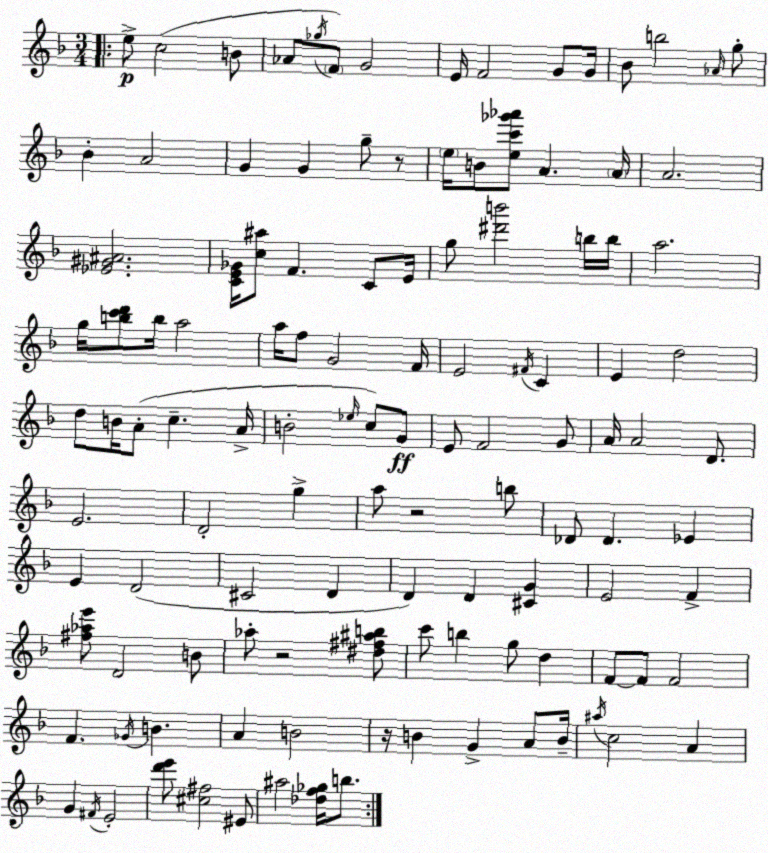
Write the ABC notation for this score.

X:1
T:
M:3/4
L:1/8
K:Dm
|: !p!!accent!e (c4 =B | _A {/_g/2} F) =G4 | E/2 F4 G G/2 | B =b4 {_A/2} .g |
.B2 A4 | G2 G2 !tenuto!g z | e/2 =B [ec'_g'_a'] =A3 =A/2 | A6 |
[_E^G^A]6 | [CE_G]/2 [c^a] F3 C E/2 | g [^d'=b']4 =b/2 =b/2 | a6 |
g/2 [=bc'd'] =b/2 a4 | a/2 f G4 F/2 | E4 {/^F/2} C2 | E2 d4 |
d =B/2 (.A !tenuto!c3 !accent!A/2 | .=B4 {_e/2} c) !ff!G | E F4 G | A/2 A4 D3/2 |
E6 | .D4 !accent!g2 | a z4 =b | _D _D3 _E2 |
E2 (D4 | ^C4 D2 | D2) D2 [^CG]2 | E4 !accent!F2 |
[^f_ae'] D4 =B | ._a z4 [^d^f^a=b] | c' =b2 g d2 | F- F F4 |
F3 {/_G/2} =B3 | A2 =B4 | z/2 =B2 !accent!G2 A !tenuto!=B/2 | {/^a/2} c4 =A2 |
G2 {/^F/2} .E4 | [d'e'] [^c^f]4 ^E | ^a4 [_df_g]/2 =b3/2 :|